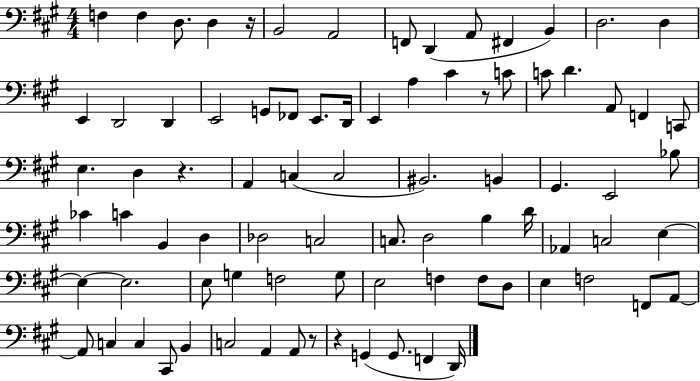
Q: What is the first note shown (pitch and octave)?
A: F3